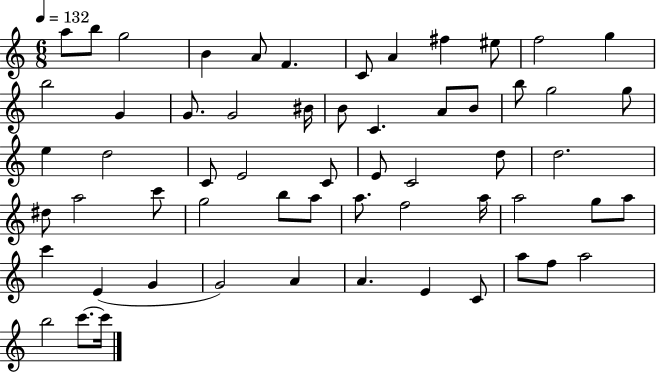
X:1
T:
M:6/8
L:1/8
Q:1/4=132
K:C
a b g4 | B2 A F3 | C A2 ^f2 ^e | f4 g2 |
b4 G2 | G3/2 G4 ^B/2 | B C3 A B | b g4 g |
e2 d4 | C E4 C | E C4 d | d6 |
^d a4 c' | g4 b a | a3/2 f4 a/2 | a4 g a |
c'2 (E2 G2 | G4) A2 | A3 E2 C | a f a4 |
b4 c'3/2- c'/2 |]